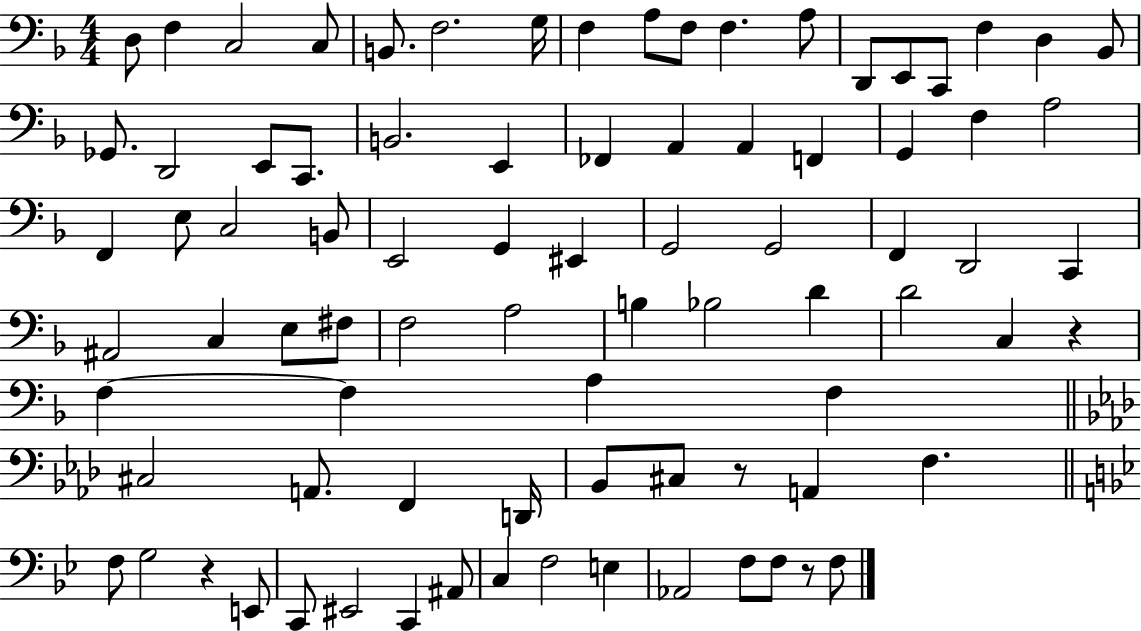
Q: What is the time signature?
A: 4/4